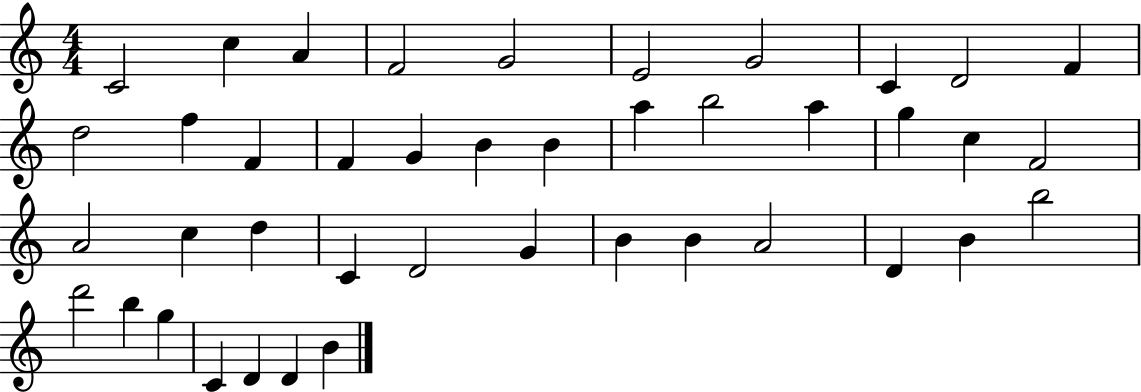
{
  \clef treble
  \numericTimeSignature
  \time 4/4
  \key c \major
  c'2 c''4 a'4 | f'2 g'2 | e'2 g'2 | c'4 d'2 f'4 | \break d''2 f''4 f'4 | f'4 g'4 b'4 b'4 | a''4 b''2 a''4 | g''4 c''4 f'2 | \break a'2 c''4 d''4 | c'4 d'2 g'4 | b'4 b'4 a'2 | d'4 b'4 b''2 | \break d'''2 b''4 g''4 | c'4 d'4 d'4 b'4 | \bar "|."
}